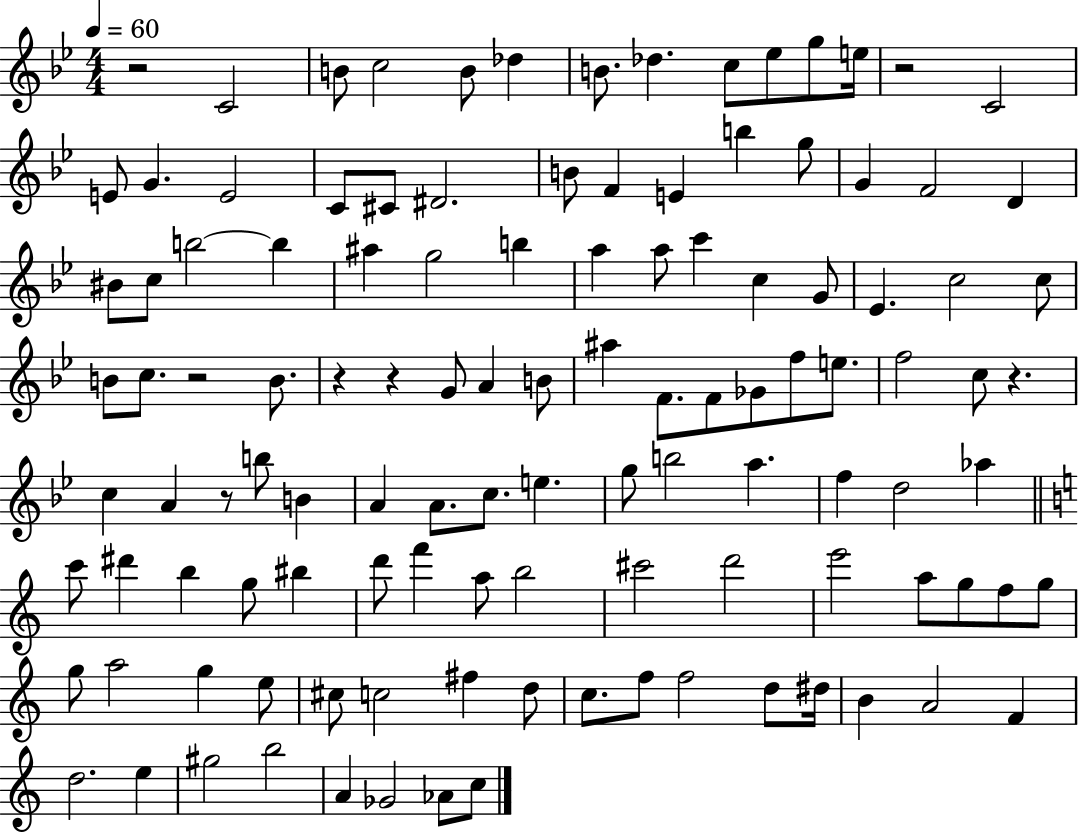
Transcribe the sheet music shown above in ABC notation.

X:1
T:
M:4/4
L:1/8
Q:1/4=60
K:Bb
z4 C4 | =B c4 =B _d2 | =B3/2 _d3 c e g =e/2 | z4 C4 |
=E G3 =E4 | C ^C ^D6 | =B F2 =E2 =b2 g | G2 F4 D2 |
^B c =b4- =b2 | ^a2 g4 =b2 | a2 a c'2 c2 G | E3 c4 c |
=B c3/2 z4 =B3/2 | z2 z2 G A2 =B | ^a2 F3/2 F _G f =e3/2 | f4 c z3 |
c2 A2 z =b =B2 | A2 A3/2 c3/2 =e3 | g =b4 a3 | f2 d4 _a2 ||
K:Am
c' ^d'2 b2 g ^b2 | d' f'2 a b4 | ^c'4 d'4 | e'4 a g f g |
g a4 g2 e | ^c =c4 ^f2 d | c3/2 f f4 d ^d/2 | B2 A4 F2 |
d6 e2 | ^g4 b4 | A2 _G4 _A c |]